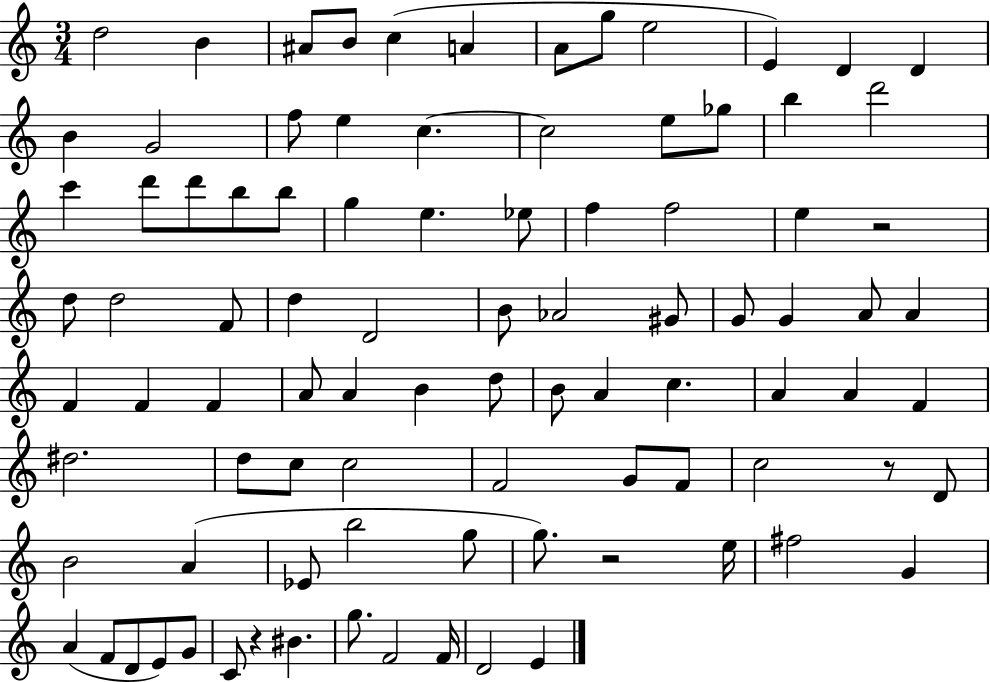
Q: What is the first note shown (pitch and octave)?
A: D5